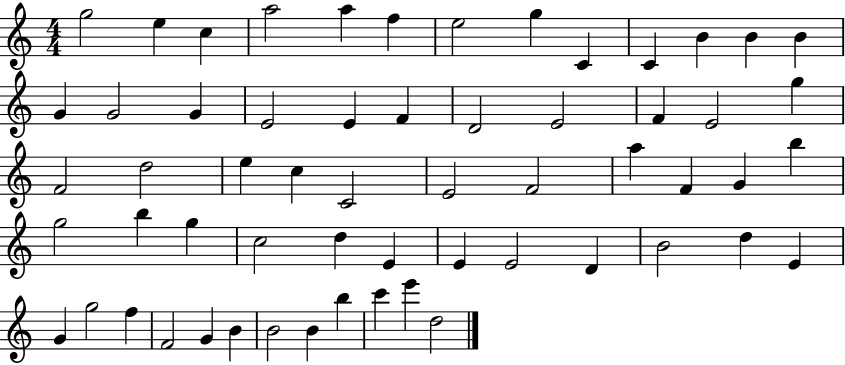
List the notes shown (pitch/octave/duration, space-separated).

G5/h E5/q C5/q A5/h A5/q F5/q E5/h G5/q C4/q C4/q B4/q B4/q B4/q G4/q G4/h G4/q E4/h E4/q F4/q D4/h E4/h F4/q E4/h G5/q F4/h D5/h E5/q C5/q C4/h E4/h F4/h A5/q F4/q G4/q B5/q G5/h B5/q G5/q C5/h D5/q E4/q E4/q E4/h D4/q B4/h D5/q E4/q G4/q G5/h F5/q F4/h G4/q B4/q B4/h B4/q B5/q C6/q E6/q D5/h